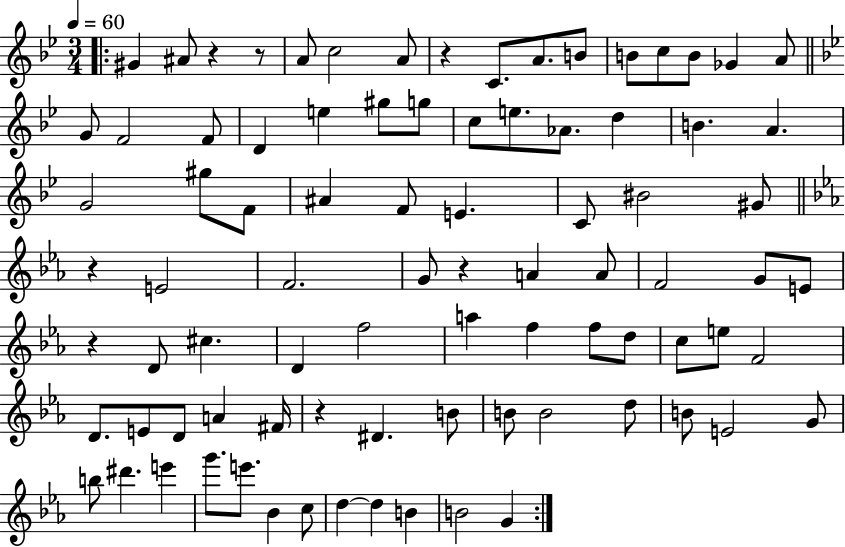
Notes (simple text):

G#4/q A#4/e R/q R/e A4/e C5/h A4/e R/q C4/e. A4/e. B4/e B4/e C5/e B4/e Gb4/q A4/e G4/e F4/h F4/e D4/q E5/q G#5/e G5/e C5/e E5/e. Ab4/e. D5/q B4/q. A4/q. G4/h G#5/e F4/e A#4/q F4/e E4/q. C4/e B#4/h G#4/e R/q E4/h F4/h. G4/e R/q A4/q A4/e F4/h G4/e E4/e R/q D4/e C#5/q. D4/q F5/h A5/q F5/q F5/e D5/e C5/e E5/e F4/h D4/e. E4/e D4/e A4/q F#4/s R/q D#4/q. B4/e B4/e B4/h D5/e B4/e E4/h G4/e B5/e D#6/q. E6/q G6/e. E6/e. Bb4/q C5/e D5/q D5/q B4/q B4/h G4/q